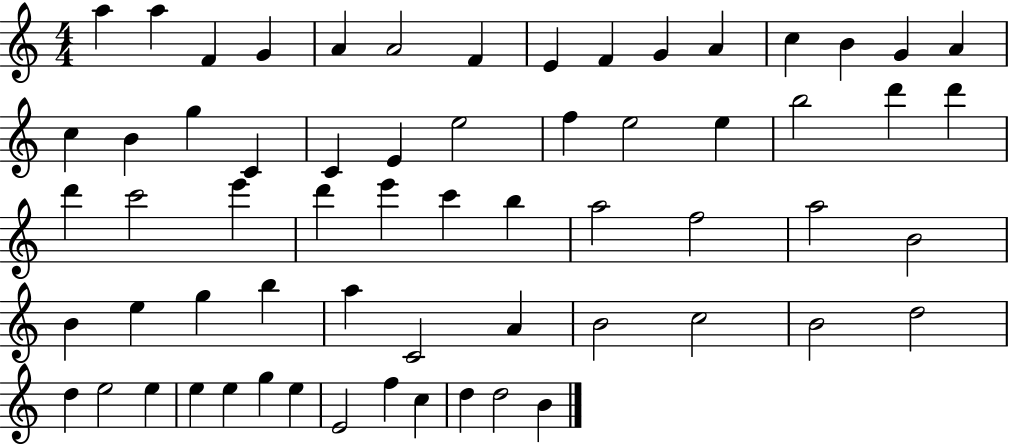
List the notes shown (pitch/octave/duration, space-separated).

A5/q A5/q F4/q G4/q A4/q A4/h F4/q E4/q F4/q G4/q A4/q C5/q B4/q G4/q A4/q C5/q B4/q G5/q C4/q C4/q E4/q E5/h F5/q E5/h E5/q B5/h D6/q D6/q D6/q C6/h E6/q D6/q E6/q C6/q B5/q A5/h F5/h A5/h B4/h B4/q E5/q G5/q B5/q A5/q C4/h A4/q B4/h C5/h B4/h D5/h D5/q E5/h E5/q E5/q E5/q G5/q E5/q E4/h F5/q C5/q D5/q D5/h B4/q